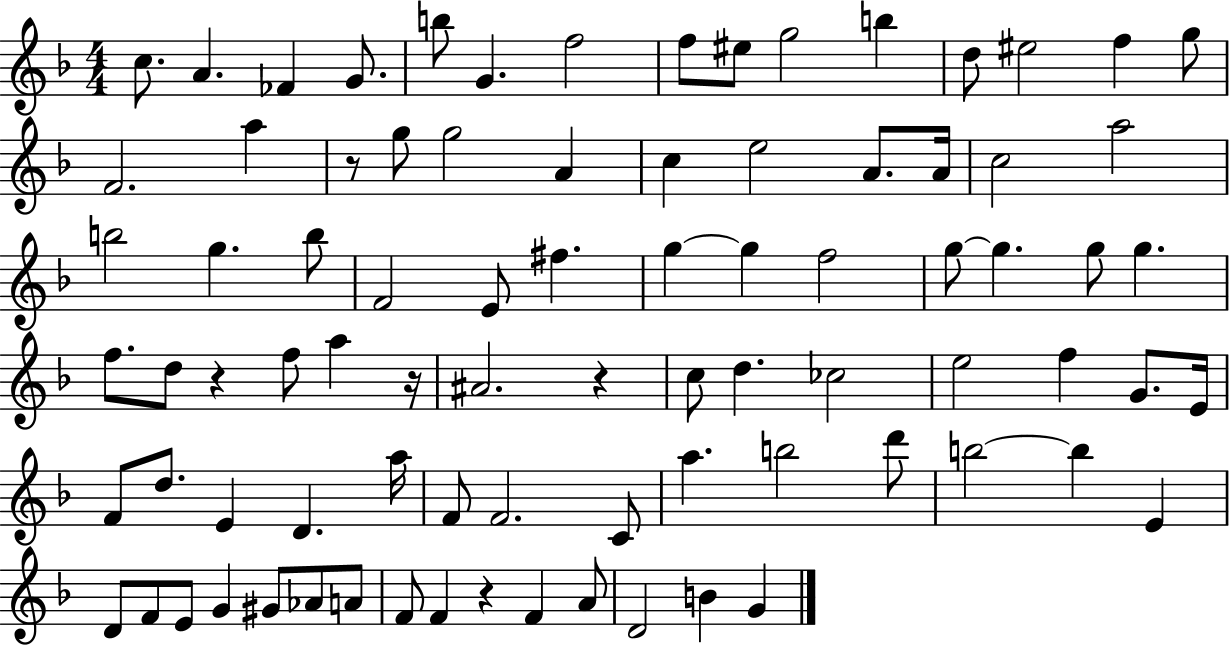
C5/e. A4/q. Fb4/q G4/e. B5/e G4/q. F5/h F5/e E#5/e G5/h B5/q D5/e E#5/h F5/q G5/e F4/h. A5/q R/e G5/e G5/h A4/q C5/q E5/h A4/e. A4/s C5/h A5/h B5/h G5/q. B5/e F4/h E4/e F#5/q. G5/q G5/q F5/h G5/e G5/q. G5/e G5/q. F5/e. D5/e R/q F5/e A5/q R/s A#4/h. R/q C5/e D5/q. Cb5/h E5/h F5/q G4/e. E4/s F4/e D5/e. E4/q D4/q. A5/s F4/e F4/h. C4/e A5/q. B5/h D6/e B5/h B5/q E4/q D4/e F4/e E4/e G4/q G#4/e Ab4/e A4/e F4/e F4/q R/q F4/q A4/e D4/h B4/q G4/q